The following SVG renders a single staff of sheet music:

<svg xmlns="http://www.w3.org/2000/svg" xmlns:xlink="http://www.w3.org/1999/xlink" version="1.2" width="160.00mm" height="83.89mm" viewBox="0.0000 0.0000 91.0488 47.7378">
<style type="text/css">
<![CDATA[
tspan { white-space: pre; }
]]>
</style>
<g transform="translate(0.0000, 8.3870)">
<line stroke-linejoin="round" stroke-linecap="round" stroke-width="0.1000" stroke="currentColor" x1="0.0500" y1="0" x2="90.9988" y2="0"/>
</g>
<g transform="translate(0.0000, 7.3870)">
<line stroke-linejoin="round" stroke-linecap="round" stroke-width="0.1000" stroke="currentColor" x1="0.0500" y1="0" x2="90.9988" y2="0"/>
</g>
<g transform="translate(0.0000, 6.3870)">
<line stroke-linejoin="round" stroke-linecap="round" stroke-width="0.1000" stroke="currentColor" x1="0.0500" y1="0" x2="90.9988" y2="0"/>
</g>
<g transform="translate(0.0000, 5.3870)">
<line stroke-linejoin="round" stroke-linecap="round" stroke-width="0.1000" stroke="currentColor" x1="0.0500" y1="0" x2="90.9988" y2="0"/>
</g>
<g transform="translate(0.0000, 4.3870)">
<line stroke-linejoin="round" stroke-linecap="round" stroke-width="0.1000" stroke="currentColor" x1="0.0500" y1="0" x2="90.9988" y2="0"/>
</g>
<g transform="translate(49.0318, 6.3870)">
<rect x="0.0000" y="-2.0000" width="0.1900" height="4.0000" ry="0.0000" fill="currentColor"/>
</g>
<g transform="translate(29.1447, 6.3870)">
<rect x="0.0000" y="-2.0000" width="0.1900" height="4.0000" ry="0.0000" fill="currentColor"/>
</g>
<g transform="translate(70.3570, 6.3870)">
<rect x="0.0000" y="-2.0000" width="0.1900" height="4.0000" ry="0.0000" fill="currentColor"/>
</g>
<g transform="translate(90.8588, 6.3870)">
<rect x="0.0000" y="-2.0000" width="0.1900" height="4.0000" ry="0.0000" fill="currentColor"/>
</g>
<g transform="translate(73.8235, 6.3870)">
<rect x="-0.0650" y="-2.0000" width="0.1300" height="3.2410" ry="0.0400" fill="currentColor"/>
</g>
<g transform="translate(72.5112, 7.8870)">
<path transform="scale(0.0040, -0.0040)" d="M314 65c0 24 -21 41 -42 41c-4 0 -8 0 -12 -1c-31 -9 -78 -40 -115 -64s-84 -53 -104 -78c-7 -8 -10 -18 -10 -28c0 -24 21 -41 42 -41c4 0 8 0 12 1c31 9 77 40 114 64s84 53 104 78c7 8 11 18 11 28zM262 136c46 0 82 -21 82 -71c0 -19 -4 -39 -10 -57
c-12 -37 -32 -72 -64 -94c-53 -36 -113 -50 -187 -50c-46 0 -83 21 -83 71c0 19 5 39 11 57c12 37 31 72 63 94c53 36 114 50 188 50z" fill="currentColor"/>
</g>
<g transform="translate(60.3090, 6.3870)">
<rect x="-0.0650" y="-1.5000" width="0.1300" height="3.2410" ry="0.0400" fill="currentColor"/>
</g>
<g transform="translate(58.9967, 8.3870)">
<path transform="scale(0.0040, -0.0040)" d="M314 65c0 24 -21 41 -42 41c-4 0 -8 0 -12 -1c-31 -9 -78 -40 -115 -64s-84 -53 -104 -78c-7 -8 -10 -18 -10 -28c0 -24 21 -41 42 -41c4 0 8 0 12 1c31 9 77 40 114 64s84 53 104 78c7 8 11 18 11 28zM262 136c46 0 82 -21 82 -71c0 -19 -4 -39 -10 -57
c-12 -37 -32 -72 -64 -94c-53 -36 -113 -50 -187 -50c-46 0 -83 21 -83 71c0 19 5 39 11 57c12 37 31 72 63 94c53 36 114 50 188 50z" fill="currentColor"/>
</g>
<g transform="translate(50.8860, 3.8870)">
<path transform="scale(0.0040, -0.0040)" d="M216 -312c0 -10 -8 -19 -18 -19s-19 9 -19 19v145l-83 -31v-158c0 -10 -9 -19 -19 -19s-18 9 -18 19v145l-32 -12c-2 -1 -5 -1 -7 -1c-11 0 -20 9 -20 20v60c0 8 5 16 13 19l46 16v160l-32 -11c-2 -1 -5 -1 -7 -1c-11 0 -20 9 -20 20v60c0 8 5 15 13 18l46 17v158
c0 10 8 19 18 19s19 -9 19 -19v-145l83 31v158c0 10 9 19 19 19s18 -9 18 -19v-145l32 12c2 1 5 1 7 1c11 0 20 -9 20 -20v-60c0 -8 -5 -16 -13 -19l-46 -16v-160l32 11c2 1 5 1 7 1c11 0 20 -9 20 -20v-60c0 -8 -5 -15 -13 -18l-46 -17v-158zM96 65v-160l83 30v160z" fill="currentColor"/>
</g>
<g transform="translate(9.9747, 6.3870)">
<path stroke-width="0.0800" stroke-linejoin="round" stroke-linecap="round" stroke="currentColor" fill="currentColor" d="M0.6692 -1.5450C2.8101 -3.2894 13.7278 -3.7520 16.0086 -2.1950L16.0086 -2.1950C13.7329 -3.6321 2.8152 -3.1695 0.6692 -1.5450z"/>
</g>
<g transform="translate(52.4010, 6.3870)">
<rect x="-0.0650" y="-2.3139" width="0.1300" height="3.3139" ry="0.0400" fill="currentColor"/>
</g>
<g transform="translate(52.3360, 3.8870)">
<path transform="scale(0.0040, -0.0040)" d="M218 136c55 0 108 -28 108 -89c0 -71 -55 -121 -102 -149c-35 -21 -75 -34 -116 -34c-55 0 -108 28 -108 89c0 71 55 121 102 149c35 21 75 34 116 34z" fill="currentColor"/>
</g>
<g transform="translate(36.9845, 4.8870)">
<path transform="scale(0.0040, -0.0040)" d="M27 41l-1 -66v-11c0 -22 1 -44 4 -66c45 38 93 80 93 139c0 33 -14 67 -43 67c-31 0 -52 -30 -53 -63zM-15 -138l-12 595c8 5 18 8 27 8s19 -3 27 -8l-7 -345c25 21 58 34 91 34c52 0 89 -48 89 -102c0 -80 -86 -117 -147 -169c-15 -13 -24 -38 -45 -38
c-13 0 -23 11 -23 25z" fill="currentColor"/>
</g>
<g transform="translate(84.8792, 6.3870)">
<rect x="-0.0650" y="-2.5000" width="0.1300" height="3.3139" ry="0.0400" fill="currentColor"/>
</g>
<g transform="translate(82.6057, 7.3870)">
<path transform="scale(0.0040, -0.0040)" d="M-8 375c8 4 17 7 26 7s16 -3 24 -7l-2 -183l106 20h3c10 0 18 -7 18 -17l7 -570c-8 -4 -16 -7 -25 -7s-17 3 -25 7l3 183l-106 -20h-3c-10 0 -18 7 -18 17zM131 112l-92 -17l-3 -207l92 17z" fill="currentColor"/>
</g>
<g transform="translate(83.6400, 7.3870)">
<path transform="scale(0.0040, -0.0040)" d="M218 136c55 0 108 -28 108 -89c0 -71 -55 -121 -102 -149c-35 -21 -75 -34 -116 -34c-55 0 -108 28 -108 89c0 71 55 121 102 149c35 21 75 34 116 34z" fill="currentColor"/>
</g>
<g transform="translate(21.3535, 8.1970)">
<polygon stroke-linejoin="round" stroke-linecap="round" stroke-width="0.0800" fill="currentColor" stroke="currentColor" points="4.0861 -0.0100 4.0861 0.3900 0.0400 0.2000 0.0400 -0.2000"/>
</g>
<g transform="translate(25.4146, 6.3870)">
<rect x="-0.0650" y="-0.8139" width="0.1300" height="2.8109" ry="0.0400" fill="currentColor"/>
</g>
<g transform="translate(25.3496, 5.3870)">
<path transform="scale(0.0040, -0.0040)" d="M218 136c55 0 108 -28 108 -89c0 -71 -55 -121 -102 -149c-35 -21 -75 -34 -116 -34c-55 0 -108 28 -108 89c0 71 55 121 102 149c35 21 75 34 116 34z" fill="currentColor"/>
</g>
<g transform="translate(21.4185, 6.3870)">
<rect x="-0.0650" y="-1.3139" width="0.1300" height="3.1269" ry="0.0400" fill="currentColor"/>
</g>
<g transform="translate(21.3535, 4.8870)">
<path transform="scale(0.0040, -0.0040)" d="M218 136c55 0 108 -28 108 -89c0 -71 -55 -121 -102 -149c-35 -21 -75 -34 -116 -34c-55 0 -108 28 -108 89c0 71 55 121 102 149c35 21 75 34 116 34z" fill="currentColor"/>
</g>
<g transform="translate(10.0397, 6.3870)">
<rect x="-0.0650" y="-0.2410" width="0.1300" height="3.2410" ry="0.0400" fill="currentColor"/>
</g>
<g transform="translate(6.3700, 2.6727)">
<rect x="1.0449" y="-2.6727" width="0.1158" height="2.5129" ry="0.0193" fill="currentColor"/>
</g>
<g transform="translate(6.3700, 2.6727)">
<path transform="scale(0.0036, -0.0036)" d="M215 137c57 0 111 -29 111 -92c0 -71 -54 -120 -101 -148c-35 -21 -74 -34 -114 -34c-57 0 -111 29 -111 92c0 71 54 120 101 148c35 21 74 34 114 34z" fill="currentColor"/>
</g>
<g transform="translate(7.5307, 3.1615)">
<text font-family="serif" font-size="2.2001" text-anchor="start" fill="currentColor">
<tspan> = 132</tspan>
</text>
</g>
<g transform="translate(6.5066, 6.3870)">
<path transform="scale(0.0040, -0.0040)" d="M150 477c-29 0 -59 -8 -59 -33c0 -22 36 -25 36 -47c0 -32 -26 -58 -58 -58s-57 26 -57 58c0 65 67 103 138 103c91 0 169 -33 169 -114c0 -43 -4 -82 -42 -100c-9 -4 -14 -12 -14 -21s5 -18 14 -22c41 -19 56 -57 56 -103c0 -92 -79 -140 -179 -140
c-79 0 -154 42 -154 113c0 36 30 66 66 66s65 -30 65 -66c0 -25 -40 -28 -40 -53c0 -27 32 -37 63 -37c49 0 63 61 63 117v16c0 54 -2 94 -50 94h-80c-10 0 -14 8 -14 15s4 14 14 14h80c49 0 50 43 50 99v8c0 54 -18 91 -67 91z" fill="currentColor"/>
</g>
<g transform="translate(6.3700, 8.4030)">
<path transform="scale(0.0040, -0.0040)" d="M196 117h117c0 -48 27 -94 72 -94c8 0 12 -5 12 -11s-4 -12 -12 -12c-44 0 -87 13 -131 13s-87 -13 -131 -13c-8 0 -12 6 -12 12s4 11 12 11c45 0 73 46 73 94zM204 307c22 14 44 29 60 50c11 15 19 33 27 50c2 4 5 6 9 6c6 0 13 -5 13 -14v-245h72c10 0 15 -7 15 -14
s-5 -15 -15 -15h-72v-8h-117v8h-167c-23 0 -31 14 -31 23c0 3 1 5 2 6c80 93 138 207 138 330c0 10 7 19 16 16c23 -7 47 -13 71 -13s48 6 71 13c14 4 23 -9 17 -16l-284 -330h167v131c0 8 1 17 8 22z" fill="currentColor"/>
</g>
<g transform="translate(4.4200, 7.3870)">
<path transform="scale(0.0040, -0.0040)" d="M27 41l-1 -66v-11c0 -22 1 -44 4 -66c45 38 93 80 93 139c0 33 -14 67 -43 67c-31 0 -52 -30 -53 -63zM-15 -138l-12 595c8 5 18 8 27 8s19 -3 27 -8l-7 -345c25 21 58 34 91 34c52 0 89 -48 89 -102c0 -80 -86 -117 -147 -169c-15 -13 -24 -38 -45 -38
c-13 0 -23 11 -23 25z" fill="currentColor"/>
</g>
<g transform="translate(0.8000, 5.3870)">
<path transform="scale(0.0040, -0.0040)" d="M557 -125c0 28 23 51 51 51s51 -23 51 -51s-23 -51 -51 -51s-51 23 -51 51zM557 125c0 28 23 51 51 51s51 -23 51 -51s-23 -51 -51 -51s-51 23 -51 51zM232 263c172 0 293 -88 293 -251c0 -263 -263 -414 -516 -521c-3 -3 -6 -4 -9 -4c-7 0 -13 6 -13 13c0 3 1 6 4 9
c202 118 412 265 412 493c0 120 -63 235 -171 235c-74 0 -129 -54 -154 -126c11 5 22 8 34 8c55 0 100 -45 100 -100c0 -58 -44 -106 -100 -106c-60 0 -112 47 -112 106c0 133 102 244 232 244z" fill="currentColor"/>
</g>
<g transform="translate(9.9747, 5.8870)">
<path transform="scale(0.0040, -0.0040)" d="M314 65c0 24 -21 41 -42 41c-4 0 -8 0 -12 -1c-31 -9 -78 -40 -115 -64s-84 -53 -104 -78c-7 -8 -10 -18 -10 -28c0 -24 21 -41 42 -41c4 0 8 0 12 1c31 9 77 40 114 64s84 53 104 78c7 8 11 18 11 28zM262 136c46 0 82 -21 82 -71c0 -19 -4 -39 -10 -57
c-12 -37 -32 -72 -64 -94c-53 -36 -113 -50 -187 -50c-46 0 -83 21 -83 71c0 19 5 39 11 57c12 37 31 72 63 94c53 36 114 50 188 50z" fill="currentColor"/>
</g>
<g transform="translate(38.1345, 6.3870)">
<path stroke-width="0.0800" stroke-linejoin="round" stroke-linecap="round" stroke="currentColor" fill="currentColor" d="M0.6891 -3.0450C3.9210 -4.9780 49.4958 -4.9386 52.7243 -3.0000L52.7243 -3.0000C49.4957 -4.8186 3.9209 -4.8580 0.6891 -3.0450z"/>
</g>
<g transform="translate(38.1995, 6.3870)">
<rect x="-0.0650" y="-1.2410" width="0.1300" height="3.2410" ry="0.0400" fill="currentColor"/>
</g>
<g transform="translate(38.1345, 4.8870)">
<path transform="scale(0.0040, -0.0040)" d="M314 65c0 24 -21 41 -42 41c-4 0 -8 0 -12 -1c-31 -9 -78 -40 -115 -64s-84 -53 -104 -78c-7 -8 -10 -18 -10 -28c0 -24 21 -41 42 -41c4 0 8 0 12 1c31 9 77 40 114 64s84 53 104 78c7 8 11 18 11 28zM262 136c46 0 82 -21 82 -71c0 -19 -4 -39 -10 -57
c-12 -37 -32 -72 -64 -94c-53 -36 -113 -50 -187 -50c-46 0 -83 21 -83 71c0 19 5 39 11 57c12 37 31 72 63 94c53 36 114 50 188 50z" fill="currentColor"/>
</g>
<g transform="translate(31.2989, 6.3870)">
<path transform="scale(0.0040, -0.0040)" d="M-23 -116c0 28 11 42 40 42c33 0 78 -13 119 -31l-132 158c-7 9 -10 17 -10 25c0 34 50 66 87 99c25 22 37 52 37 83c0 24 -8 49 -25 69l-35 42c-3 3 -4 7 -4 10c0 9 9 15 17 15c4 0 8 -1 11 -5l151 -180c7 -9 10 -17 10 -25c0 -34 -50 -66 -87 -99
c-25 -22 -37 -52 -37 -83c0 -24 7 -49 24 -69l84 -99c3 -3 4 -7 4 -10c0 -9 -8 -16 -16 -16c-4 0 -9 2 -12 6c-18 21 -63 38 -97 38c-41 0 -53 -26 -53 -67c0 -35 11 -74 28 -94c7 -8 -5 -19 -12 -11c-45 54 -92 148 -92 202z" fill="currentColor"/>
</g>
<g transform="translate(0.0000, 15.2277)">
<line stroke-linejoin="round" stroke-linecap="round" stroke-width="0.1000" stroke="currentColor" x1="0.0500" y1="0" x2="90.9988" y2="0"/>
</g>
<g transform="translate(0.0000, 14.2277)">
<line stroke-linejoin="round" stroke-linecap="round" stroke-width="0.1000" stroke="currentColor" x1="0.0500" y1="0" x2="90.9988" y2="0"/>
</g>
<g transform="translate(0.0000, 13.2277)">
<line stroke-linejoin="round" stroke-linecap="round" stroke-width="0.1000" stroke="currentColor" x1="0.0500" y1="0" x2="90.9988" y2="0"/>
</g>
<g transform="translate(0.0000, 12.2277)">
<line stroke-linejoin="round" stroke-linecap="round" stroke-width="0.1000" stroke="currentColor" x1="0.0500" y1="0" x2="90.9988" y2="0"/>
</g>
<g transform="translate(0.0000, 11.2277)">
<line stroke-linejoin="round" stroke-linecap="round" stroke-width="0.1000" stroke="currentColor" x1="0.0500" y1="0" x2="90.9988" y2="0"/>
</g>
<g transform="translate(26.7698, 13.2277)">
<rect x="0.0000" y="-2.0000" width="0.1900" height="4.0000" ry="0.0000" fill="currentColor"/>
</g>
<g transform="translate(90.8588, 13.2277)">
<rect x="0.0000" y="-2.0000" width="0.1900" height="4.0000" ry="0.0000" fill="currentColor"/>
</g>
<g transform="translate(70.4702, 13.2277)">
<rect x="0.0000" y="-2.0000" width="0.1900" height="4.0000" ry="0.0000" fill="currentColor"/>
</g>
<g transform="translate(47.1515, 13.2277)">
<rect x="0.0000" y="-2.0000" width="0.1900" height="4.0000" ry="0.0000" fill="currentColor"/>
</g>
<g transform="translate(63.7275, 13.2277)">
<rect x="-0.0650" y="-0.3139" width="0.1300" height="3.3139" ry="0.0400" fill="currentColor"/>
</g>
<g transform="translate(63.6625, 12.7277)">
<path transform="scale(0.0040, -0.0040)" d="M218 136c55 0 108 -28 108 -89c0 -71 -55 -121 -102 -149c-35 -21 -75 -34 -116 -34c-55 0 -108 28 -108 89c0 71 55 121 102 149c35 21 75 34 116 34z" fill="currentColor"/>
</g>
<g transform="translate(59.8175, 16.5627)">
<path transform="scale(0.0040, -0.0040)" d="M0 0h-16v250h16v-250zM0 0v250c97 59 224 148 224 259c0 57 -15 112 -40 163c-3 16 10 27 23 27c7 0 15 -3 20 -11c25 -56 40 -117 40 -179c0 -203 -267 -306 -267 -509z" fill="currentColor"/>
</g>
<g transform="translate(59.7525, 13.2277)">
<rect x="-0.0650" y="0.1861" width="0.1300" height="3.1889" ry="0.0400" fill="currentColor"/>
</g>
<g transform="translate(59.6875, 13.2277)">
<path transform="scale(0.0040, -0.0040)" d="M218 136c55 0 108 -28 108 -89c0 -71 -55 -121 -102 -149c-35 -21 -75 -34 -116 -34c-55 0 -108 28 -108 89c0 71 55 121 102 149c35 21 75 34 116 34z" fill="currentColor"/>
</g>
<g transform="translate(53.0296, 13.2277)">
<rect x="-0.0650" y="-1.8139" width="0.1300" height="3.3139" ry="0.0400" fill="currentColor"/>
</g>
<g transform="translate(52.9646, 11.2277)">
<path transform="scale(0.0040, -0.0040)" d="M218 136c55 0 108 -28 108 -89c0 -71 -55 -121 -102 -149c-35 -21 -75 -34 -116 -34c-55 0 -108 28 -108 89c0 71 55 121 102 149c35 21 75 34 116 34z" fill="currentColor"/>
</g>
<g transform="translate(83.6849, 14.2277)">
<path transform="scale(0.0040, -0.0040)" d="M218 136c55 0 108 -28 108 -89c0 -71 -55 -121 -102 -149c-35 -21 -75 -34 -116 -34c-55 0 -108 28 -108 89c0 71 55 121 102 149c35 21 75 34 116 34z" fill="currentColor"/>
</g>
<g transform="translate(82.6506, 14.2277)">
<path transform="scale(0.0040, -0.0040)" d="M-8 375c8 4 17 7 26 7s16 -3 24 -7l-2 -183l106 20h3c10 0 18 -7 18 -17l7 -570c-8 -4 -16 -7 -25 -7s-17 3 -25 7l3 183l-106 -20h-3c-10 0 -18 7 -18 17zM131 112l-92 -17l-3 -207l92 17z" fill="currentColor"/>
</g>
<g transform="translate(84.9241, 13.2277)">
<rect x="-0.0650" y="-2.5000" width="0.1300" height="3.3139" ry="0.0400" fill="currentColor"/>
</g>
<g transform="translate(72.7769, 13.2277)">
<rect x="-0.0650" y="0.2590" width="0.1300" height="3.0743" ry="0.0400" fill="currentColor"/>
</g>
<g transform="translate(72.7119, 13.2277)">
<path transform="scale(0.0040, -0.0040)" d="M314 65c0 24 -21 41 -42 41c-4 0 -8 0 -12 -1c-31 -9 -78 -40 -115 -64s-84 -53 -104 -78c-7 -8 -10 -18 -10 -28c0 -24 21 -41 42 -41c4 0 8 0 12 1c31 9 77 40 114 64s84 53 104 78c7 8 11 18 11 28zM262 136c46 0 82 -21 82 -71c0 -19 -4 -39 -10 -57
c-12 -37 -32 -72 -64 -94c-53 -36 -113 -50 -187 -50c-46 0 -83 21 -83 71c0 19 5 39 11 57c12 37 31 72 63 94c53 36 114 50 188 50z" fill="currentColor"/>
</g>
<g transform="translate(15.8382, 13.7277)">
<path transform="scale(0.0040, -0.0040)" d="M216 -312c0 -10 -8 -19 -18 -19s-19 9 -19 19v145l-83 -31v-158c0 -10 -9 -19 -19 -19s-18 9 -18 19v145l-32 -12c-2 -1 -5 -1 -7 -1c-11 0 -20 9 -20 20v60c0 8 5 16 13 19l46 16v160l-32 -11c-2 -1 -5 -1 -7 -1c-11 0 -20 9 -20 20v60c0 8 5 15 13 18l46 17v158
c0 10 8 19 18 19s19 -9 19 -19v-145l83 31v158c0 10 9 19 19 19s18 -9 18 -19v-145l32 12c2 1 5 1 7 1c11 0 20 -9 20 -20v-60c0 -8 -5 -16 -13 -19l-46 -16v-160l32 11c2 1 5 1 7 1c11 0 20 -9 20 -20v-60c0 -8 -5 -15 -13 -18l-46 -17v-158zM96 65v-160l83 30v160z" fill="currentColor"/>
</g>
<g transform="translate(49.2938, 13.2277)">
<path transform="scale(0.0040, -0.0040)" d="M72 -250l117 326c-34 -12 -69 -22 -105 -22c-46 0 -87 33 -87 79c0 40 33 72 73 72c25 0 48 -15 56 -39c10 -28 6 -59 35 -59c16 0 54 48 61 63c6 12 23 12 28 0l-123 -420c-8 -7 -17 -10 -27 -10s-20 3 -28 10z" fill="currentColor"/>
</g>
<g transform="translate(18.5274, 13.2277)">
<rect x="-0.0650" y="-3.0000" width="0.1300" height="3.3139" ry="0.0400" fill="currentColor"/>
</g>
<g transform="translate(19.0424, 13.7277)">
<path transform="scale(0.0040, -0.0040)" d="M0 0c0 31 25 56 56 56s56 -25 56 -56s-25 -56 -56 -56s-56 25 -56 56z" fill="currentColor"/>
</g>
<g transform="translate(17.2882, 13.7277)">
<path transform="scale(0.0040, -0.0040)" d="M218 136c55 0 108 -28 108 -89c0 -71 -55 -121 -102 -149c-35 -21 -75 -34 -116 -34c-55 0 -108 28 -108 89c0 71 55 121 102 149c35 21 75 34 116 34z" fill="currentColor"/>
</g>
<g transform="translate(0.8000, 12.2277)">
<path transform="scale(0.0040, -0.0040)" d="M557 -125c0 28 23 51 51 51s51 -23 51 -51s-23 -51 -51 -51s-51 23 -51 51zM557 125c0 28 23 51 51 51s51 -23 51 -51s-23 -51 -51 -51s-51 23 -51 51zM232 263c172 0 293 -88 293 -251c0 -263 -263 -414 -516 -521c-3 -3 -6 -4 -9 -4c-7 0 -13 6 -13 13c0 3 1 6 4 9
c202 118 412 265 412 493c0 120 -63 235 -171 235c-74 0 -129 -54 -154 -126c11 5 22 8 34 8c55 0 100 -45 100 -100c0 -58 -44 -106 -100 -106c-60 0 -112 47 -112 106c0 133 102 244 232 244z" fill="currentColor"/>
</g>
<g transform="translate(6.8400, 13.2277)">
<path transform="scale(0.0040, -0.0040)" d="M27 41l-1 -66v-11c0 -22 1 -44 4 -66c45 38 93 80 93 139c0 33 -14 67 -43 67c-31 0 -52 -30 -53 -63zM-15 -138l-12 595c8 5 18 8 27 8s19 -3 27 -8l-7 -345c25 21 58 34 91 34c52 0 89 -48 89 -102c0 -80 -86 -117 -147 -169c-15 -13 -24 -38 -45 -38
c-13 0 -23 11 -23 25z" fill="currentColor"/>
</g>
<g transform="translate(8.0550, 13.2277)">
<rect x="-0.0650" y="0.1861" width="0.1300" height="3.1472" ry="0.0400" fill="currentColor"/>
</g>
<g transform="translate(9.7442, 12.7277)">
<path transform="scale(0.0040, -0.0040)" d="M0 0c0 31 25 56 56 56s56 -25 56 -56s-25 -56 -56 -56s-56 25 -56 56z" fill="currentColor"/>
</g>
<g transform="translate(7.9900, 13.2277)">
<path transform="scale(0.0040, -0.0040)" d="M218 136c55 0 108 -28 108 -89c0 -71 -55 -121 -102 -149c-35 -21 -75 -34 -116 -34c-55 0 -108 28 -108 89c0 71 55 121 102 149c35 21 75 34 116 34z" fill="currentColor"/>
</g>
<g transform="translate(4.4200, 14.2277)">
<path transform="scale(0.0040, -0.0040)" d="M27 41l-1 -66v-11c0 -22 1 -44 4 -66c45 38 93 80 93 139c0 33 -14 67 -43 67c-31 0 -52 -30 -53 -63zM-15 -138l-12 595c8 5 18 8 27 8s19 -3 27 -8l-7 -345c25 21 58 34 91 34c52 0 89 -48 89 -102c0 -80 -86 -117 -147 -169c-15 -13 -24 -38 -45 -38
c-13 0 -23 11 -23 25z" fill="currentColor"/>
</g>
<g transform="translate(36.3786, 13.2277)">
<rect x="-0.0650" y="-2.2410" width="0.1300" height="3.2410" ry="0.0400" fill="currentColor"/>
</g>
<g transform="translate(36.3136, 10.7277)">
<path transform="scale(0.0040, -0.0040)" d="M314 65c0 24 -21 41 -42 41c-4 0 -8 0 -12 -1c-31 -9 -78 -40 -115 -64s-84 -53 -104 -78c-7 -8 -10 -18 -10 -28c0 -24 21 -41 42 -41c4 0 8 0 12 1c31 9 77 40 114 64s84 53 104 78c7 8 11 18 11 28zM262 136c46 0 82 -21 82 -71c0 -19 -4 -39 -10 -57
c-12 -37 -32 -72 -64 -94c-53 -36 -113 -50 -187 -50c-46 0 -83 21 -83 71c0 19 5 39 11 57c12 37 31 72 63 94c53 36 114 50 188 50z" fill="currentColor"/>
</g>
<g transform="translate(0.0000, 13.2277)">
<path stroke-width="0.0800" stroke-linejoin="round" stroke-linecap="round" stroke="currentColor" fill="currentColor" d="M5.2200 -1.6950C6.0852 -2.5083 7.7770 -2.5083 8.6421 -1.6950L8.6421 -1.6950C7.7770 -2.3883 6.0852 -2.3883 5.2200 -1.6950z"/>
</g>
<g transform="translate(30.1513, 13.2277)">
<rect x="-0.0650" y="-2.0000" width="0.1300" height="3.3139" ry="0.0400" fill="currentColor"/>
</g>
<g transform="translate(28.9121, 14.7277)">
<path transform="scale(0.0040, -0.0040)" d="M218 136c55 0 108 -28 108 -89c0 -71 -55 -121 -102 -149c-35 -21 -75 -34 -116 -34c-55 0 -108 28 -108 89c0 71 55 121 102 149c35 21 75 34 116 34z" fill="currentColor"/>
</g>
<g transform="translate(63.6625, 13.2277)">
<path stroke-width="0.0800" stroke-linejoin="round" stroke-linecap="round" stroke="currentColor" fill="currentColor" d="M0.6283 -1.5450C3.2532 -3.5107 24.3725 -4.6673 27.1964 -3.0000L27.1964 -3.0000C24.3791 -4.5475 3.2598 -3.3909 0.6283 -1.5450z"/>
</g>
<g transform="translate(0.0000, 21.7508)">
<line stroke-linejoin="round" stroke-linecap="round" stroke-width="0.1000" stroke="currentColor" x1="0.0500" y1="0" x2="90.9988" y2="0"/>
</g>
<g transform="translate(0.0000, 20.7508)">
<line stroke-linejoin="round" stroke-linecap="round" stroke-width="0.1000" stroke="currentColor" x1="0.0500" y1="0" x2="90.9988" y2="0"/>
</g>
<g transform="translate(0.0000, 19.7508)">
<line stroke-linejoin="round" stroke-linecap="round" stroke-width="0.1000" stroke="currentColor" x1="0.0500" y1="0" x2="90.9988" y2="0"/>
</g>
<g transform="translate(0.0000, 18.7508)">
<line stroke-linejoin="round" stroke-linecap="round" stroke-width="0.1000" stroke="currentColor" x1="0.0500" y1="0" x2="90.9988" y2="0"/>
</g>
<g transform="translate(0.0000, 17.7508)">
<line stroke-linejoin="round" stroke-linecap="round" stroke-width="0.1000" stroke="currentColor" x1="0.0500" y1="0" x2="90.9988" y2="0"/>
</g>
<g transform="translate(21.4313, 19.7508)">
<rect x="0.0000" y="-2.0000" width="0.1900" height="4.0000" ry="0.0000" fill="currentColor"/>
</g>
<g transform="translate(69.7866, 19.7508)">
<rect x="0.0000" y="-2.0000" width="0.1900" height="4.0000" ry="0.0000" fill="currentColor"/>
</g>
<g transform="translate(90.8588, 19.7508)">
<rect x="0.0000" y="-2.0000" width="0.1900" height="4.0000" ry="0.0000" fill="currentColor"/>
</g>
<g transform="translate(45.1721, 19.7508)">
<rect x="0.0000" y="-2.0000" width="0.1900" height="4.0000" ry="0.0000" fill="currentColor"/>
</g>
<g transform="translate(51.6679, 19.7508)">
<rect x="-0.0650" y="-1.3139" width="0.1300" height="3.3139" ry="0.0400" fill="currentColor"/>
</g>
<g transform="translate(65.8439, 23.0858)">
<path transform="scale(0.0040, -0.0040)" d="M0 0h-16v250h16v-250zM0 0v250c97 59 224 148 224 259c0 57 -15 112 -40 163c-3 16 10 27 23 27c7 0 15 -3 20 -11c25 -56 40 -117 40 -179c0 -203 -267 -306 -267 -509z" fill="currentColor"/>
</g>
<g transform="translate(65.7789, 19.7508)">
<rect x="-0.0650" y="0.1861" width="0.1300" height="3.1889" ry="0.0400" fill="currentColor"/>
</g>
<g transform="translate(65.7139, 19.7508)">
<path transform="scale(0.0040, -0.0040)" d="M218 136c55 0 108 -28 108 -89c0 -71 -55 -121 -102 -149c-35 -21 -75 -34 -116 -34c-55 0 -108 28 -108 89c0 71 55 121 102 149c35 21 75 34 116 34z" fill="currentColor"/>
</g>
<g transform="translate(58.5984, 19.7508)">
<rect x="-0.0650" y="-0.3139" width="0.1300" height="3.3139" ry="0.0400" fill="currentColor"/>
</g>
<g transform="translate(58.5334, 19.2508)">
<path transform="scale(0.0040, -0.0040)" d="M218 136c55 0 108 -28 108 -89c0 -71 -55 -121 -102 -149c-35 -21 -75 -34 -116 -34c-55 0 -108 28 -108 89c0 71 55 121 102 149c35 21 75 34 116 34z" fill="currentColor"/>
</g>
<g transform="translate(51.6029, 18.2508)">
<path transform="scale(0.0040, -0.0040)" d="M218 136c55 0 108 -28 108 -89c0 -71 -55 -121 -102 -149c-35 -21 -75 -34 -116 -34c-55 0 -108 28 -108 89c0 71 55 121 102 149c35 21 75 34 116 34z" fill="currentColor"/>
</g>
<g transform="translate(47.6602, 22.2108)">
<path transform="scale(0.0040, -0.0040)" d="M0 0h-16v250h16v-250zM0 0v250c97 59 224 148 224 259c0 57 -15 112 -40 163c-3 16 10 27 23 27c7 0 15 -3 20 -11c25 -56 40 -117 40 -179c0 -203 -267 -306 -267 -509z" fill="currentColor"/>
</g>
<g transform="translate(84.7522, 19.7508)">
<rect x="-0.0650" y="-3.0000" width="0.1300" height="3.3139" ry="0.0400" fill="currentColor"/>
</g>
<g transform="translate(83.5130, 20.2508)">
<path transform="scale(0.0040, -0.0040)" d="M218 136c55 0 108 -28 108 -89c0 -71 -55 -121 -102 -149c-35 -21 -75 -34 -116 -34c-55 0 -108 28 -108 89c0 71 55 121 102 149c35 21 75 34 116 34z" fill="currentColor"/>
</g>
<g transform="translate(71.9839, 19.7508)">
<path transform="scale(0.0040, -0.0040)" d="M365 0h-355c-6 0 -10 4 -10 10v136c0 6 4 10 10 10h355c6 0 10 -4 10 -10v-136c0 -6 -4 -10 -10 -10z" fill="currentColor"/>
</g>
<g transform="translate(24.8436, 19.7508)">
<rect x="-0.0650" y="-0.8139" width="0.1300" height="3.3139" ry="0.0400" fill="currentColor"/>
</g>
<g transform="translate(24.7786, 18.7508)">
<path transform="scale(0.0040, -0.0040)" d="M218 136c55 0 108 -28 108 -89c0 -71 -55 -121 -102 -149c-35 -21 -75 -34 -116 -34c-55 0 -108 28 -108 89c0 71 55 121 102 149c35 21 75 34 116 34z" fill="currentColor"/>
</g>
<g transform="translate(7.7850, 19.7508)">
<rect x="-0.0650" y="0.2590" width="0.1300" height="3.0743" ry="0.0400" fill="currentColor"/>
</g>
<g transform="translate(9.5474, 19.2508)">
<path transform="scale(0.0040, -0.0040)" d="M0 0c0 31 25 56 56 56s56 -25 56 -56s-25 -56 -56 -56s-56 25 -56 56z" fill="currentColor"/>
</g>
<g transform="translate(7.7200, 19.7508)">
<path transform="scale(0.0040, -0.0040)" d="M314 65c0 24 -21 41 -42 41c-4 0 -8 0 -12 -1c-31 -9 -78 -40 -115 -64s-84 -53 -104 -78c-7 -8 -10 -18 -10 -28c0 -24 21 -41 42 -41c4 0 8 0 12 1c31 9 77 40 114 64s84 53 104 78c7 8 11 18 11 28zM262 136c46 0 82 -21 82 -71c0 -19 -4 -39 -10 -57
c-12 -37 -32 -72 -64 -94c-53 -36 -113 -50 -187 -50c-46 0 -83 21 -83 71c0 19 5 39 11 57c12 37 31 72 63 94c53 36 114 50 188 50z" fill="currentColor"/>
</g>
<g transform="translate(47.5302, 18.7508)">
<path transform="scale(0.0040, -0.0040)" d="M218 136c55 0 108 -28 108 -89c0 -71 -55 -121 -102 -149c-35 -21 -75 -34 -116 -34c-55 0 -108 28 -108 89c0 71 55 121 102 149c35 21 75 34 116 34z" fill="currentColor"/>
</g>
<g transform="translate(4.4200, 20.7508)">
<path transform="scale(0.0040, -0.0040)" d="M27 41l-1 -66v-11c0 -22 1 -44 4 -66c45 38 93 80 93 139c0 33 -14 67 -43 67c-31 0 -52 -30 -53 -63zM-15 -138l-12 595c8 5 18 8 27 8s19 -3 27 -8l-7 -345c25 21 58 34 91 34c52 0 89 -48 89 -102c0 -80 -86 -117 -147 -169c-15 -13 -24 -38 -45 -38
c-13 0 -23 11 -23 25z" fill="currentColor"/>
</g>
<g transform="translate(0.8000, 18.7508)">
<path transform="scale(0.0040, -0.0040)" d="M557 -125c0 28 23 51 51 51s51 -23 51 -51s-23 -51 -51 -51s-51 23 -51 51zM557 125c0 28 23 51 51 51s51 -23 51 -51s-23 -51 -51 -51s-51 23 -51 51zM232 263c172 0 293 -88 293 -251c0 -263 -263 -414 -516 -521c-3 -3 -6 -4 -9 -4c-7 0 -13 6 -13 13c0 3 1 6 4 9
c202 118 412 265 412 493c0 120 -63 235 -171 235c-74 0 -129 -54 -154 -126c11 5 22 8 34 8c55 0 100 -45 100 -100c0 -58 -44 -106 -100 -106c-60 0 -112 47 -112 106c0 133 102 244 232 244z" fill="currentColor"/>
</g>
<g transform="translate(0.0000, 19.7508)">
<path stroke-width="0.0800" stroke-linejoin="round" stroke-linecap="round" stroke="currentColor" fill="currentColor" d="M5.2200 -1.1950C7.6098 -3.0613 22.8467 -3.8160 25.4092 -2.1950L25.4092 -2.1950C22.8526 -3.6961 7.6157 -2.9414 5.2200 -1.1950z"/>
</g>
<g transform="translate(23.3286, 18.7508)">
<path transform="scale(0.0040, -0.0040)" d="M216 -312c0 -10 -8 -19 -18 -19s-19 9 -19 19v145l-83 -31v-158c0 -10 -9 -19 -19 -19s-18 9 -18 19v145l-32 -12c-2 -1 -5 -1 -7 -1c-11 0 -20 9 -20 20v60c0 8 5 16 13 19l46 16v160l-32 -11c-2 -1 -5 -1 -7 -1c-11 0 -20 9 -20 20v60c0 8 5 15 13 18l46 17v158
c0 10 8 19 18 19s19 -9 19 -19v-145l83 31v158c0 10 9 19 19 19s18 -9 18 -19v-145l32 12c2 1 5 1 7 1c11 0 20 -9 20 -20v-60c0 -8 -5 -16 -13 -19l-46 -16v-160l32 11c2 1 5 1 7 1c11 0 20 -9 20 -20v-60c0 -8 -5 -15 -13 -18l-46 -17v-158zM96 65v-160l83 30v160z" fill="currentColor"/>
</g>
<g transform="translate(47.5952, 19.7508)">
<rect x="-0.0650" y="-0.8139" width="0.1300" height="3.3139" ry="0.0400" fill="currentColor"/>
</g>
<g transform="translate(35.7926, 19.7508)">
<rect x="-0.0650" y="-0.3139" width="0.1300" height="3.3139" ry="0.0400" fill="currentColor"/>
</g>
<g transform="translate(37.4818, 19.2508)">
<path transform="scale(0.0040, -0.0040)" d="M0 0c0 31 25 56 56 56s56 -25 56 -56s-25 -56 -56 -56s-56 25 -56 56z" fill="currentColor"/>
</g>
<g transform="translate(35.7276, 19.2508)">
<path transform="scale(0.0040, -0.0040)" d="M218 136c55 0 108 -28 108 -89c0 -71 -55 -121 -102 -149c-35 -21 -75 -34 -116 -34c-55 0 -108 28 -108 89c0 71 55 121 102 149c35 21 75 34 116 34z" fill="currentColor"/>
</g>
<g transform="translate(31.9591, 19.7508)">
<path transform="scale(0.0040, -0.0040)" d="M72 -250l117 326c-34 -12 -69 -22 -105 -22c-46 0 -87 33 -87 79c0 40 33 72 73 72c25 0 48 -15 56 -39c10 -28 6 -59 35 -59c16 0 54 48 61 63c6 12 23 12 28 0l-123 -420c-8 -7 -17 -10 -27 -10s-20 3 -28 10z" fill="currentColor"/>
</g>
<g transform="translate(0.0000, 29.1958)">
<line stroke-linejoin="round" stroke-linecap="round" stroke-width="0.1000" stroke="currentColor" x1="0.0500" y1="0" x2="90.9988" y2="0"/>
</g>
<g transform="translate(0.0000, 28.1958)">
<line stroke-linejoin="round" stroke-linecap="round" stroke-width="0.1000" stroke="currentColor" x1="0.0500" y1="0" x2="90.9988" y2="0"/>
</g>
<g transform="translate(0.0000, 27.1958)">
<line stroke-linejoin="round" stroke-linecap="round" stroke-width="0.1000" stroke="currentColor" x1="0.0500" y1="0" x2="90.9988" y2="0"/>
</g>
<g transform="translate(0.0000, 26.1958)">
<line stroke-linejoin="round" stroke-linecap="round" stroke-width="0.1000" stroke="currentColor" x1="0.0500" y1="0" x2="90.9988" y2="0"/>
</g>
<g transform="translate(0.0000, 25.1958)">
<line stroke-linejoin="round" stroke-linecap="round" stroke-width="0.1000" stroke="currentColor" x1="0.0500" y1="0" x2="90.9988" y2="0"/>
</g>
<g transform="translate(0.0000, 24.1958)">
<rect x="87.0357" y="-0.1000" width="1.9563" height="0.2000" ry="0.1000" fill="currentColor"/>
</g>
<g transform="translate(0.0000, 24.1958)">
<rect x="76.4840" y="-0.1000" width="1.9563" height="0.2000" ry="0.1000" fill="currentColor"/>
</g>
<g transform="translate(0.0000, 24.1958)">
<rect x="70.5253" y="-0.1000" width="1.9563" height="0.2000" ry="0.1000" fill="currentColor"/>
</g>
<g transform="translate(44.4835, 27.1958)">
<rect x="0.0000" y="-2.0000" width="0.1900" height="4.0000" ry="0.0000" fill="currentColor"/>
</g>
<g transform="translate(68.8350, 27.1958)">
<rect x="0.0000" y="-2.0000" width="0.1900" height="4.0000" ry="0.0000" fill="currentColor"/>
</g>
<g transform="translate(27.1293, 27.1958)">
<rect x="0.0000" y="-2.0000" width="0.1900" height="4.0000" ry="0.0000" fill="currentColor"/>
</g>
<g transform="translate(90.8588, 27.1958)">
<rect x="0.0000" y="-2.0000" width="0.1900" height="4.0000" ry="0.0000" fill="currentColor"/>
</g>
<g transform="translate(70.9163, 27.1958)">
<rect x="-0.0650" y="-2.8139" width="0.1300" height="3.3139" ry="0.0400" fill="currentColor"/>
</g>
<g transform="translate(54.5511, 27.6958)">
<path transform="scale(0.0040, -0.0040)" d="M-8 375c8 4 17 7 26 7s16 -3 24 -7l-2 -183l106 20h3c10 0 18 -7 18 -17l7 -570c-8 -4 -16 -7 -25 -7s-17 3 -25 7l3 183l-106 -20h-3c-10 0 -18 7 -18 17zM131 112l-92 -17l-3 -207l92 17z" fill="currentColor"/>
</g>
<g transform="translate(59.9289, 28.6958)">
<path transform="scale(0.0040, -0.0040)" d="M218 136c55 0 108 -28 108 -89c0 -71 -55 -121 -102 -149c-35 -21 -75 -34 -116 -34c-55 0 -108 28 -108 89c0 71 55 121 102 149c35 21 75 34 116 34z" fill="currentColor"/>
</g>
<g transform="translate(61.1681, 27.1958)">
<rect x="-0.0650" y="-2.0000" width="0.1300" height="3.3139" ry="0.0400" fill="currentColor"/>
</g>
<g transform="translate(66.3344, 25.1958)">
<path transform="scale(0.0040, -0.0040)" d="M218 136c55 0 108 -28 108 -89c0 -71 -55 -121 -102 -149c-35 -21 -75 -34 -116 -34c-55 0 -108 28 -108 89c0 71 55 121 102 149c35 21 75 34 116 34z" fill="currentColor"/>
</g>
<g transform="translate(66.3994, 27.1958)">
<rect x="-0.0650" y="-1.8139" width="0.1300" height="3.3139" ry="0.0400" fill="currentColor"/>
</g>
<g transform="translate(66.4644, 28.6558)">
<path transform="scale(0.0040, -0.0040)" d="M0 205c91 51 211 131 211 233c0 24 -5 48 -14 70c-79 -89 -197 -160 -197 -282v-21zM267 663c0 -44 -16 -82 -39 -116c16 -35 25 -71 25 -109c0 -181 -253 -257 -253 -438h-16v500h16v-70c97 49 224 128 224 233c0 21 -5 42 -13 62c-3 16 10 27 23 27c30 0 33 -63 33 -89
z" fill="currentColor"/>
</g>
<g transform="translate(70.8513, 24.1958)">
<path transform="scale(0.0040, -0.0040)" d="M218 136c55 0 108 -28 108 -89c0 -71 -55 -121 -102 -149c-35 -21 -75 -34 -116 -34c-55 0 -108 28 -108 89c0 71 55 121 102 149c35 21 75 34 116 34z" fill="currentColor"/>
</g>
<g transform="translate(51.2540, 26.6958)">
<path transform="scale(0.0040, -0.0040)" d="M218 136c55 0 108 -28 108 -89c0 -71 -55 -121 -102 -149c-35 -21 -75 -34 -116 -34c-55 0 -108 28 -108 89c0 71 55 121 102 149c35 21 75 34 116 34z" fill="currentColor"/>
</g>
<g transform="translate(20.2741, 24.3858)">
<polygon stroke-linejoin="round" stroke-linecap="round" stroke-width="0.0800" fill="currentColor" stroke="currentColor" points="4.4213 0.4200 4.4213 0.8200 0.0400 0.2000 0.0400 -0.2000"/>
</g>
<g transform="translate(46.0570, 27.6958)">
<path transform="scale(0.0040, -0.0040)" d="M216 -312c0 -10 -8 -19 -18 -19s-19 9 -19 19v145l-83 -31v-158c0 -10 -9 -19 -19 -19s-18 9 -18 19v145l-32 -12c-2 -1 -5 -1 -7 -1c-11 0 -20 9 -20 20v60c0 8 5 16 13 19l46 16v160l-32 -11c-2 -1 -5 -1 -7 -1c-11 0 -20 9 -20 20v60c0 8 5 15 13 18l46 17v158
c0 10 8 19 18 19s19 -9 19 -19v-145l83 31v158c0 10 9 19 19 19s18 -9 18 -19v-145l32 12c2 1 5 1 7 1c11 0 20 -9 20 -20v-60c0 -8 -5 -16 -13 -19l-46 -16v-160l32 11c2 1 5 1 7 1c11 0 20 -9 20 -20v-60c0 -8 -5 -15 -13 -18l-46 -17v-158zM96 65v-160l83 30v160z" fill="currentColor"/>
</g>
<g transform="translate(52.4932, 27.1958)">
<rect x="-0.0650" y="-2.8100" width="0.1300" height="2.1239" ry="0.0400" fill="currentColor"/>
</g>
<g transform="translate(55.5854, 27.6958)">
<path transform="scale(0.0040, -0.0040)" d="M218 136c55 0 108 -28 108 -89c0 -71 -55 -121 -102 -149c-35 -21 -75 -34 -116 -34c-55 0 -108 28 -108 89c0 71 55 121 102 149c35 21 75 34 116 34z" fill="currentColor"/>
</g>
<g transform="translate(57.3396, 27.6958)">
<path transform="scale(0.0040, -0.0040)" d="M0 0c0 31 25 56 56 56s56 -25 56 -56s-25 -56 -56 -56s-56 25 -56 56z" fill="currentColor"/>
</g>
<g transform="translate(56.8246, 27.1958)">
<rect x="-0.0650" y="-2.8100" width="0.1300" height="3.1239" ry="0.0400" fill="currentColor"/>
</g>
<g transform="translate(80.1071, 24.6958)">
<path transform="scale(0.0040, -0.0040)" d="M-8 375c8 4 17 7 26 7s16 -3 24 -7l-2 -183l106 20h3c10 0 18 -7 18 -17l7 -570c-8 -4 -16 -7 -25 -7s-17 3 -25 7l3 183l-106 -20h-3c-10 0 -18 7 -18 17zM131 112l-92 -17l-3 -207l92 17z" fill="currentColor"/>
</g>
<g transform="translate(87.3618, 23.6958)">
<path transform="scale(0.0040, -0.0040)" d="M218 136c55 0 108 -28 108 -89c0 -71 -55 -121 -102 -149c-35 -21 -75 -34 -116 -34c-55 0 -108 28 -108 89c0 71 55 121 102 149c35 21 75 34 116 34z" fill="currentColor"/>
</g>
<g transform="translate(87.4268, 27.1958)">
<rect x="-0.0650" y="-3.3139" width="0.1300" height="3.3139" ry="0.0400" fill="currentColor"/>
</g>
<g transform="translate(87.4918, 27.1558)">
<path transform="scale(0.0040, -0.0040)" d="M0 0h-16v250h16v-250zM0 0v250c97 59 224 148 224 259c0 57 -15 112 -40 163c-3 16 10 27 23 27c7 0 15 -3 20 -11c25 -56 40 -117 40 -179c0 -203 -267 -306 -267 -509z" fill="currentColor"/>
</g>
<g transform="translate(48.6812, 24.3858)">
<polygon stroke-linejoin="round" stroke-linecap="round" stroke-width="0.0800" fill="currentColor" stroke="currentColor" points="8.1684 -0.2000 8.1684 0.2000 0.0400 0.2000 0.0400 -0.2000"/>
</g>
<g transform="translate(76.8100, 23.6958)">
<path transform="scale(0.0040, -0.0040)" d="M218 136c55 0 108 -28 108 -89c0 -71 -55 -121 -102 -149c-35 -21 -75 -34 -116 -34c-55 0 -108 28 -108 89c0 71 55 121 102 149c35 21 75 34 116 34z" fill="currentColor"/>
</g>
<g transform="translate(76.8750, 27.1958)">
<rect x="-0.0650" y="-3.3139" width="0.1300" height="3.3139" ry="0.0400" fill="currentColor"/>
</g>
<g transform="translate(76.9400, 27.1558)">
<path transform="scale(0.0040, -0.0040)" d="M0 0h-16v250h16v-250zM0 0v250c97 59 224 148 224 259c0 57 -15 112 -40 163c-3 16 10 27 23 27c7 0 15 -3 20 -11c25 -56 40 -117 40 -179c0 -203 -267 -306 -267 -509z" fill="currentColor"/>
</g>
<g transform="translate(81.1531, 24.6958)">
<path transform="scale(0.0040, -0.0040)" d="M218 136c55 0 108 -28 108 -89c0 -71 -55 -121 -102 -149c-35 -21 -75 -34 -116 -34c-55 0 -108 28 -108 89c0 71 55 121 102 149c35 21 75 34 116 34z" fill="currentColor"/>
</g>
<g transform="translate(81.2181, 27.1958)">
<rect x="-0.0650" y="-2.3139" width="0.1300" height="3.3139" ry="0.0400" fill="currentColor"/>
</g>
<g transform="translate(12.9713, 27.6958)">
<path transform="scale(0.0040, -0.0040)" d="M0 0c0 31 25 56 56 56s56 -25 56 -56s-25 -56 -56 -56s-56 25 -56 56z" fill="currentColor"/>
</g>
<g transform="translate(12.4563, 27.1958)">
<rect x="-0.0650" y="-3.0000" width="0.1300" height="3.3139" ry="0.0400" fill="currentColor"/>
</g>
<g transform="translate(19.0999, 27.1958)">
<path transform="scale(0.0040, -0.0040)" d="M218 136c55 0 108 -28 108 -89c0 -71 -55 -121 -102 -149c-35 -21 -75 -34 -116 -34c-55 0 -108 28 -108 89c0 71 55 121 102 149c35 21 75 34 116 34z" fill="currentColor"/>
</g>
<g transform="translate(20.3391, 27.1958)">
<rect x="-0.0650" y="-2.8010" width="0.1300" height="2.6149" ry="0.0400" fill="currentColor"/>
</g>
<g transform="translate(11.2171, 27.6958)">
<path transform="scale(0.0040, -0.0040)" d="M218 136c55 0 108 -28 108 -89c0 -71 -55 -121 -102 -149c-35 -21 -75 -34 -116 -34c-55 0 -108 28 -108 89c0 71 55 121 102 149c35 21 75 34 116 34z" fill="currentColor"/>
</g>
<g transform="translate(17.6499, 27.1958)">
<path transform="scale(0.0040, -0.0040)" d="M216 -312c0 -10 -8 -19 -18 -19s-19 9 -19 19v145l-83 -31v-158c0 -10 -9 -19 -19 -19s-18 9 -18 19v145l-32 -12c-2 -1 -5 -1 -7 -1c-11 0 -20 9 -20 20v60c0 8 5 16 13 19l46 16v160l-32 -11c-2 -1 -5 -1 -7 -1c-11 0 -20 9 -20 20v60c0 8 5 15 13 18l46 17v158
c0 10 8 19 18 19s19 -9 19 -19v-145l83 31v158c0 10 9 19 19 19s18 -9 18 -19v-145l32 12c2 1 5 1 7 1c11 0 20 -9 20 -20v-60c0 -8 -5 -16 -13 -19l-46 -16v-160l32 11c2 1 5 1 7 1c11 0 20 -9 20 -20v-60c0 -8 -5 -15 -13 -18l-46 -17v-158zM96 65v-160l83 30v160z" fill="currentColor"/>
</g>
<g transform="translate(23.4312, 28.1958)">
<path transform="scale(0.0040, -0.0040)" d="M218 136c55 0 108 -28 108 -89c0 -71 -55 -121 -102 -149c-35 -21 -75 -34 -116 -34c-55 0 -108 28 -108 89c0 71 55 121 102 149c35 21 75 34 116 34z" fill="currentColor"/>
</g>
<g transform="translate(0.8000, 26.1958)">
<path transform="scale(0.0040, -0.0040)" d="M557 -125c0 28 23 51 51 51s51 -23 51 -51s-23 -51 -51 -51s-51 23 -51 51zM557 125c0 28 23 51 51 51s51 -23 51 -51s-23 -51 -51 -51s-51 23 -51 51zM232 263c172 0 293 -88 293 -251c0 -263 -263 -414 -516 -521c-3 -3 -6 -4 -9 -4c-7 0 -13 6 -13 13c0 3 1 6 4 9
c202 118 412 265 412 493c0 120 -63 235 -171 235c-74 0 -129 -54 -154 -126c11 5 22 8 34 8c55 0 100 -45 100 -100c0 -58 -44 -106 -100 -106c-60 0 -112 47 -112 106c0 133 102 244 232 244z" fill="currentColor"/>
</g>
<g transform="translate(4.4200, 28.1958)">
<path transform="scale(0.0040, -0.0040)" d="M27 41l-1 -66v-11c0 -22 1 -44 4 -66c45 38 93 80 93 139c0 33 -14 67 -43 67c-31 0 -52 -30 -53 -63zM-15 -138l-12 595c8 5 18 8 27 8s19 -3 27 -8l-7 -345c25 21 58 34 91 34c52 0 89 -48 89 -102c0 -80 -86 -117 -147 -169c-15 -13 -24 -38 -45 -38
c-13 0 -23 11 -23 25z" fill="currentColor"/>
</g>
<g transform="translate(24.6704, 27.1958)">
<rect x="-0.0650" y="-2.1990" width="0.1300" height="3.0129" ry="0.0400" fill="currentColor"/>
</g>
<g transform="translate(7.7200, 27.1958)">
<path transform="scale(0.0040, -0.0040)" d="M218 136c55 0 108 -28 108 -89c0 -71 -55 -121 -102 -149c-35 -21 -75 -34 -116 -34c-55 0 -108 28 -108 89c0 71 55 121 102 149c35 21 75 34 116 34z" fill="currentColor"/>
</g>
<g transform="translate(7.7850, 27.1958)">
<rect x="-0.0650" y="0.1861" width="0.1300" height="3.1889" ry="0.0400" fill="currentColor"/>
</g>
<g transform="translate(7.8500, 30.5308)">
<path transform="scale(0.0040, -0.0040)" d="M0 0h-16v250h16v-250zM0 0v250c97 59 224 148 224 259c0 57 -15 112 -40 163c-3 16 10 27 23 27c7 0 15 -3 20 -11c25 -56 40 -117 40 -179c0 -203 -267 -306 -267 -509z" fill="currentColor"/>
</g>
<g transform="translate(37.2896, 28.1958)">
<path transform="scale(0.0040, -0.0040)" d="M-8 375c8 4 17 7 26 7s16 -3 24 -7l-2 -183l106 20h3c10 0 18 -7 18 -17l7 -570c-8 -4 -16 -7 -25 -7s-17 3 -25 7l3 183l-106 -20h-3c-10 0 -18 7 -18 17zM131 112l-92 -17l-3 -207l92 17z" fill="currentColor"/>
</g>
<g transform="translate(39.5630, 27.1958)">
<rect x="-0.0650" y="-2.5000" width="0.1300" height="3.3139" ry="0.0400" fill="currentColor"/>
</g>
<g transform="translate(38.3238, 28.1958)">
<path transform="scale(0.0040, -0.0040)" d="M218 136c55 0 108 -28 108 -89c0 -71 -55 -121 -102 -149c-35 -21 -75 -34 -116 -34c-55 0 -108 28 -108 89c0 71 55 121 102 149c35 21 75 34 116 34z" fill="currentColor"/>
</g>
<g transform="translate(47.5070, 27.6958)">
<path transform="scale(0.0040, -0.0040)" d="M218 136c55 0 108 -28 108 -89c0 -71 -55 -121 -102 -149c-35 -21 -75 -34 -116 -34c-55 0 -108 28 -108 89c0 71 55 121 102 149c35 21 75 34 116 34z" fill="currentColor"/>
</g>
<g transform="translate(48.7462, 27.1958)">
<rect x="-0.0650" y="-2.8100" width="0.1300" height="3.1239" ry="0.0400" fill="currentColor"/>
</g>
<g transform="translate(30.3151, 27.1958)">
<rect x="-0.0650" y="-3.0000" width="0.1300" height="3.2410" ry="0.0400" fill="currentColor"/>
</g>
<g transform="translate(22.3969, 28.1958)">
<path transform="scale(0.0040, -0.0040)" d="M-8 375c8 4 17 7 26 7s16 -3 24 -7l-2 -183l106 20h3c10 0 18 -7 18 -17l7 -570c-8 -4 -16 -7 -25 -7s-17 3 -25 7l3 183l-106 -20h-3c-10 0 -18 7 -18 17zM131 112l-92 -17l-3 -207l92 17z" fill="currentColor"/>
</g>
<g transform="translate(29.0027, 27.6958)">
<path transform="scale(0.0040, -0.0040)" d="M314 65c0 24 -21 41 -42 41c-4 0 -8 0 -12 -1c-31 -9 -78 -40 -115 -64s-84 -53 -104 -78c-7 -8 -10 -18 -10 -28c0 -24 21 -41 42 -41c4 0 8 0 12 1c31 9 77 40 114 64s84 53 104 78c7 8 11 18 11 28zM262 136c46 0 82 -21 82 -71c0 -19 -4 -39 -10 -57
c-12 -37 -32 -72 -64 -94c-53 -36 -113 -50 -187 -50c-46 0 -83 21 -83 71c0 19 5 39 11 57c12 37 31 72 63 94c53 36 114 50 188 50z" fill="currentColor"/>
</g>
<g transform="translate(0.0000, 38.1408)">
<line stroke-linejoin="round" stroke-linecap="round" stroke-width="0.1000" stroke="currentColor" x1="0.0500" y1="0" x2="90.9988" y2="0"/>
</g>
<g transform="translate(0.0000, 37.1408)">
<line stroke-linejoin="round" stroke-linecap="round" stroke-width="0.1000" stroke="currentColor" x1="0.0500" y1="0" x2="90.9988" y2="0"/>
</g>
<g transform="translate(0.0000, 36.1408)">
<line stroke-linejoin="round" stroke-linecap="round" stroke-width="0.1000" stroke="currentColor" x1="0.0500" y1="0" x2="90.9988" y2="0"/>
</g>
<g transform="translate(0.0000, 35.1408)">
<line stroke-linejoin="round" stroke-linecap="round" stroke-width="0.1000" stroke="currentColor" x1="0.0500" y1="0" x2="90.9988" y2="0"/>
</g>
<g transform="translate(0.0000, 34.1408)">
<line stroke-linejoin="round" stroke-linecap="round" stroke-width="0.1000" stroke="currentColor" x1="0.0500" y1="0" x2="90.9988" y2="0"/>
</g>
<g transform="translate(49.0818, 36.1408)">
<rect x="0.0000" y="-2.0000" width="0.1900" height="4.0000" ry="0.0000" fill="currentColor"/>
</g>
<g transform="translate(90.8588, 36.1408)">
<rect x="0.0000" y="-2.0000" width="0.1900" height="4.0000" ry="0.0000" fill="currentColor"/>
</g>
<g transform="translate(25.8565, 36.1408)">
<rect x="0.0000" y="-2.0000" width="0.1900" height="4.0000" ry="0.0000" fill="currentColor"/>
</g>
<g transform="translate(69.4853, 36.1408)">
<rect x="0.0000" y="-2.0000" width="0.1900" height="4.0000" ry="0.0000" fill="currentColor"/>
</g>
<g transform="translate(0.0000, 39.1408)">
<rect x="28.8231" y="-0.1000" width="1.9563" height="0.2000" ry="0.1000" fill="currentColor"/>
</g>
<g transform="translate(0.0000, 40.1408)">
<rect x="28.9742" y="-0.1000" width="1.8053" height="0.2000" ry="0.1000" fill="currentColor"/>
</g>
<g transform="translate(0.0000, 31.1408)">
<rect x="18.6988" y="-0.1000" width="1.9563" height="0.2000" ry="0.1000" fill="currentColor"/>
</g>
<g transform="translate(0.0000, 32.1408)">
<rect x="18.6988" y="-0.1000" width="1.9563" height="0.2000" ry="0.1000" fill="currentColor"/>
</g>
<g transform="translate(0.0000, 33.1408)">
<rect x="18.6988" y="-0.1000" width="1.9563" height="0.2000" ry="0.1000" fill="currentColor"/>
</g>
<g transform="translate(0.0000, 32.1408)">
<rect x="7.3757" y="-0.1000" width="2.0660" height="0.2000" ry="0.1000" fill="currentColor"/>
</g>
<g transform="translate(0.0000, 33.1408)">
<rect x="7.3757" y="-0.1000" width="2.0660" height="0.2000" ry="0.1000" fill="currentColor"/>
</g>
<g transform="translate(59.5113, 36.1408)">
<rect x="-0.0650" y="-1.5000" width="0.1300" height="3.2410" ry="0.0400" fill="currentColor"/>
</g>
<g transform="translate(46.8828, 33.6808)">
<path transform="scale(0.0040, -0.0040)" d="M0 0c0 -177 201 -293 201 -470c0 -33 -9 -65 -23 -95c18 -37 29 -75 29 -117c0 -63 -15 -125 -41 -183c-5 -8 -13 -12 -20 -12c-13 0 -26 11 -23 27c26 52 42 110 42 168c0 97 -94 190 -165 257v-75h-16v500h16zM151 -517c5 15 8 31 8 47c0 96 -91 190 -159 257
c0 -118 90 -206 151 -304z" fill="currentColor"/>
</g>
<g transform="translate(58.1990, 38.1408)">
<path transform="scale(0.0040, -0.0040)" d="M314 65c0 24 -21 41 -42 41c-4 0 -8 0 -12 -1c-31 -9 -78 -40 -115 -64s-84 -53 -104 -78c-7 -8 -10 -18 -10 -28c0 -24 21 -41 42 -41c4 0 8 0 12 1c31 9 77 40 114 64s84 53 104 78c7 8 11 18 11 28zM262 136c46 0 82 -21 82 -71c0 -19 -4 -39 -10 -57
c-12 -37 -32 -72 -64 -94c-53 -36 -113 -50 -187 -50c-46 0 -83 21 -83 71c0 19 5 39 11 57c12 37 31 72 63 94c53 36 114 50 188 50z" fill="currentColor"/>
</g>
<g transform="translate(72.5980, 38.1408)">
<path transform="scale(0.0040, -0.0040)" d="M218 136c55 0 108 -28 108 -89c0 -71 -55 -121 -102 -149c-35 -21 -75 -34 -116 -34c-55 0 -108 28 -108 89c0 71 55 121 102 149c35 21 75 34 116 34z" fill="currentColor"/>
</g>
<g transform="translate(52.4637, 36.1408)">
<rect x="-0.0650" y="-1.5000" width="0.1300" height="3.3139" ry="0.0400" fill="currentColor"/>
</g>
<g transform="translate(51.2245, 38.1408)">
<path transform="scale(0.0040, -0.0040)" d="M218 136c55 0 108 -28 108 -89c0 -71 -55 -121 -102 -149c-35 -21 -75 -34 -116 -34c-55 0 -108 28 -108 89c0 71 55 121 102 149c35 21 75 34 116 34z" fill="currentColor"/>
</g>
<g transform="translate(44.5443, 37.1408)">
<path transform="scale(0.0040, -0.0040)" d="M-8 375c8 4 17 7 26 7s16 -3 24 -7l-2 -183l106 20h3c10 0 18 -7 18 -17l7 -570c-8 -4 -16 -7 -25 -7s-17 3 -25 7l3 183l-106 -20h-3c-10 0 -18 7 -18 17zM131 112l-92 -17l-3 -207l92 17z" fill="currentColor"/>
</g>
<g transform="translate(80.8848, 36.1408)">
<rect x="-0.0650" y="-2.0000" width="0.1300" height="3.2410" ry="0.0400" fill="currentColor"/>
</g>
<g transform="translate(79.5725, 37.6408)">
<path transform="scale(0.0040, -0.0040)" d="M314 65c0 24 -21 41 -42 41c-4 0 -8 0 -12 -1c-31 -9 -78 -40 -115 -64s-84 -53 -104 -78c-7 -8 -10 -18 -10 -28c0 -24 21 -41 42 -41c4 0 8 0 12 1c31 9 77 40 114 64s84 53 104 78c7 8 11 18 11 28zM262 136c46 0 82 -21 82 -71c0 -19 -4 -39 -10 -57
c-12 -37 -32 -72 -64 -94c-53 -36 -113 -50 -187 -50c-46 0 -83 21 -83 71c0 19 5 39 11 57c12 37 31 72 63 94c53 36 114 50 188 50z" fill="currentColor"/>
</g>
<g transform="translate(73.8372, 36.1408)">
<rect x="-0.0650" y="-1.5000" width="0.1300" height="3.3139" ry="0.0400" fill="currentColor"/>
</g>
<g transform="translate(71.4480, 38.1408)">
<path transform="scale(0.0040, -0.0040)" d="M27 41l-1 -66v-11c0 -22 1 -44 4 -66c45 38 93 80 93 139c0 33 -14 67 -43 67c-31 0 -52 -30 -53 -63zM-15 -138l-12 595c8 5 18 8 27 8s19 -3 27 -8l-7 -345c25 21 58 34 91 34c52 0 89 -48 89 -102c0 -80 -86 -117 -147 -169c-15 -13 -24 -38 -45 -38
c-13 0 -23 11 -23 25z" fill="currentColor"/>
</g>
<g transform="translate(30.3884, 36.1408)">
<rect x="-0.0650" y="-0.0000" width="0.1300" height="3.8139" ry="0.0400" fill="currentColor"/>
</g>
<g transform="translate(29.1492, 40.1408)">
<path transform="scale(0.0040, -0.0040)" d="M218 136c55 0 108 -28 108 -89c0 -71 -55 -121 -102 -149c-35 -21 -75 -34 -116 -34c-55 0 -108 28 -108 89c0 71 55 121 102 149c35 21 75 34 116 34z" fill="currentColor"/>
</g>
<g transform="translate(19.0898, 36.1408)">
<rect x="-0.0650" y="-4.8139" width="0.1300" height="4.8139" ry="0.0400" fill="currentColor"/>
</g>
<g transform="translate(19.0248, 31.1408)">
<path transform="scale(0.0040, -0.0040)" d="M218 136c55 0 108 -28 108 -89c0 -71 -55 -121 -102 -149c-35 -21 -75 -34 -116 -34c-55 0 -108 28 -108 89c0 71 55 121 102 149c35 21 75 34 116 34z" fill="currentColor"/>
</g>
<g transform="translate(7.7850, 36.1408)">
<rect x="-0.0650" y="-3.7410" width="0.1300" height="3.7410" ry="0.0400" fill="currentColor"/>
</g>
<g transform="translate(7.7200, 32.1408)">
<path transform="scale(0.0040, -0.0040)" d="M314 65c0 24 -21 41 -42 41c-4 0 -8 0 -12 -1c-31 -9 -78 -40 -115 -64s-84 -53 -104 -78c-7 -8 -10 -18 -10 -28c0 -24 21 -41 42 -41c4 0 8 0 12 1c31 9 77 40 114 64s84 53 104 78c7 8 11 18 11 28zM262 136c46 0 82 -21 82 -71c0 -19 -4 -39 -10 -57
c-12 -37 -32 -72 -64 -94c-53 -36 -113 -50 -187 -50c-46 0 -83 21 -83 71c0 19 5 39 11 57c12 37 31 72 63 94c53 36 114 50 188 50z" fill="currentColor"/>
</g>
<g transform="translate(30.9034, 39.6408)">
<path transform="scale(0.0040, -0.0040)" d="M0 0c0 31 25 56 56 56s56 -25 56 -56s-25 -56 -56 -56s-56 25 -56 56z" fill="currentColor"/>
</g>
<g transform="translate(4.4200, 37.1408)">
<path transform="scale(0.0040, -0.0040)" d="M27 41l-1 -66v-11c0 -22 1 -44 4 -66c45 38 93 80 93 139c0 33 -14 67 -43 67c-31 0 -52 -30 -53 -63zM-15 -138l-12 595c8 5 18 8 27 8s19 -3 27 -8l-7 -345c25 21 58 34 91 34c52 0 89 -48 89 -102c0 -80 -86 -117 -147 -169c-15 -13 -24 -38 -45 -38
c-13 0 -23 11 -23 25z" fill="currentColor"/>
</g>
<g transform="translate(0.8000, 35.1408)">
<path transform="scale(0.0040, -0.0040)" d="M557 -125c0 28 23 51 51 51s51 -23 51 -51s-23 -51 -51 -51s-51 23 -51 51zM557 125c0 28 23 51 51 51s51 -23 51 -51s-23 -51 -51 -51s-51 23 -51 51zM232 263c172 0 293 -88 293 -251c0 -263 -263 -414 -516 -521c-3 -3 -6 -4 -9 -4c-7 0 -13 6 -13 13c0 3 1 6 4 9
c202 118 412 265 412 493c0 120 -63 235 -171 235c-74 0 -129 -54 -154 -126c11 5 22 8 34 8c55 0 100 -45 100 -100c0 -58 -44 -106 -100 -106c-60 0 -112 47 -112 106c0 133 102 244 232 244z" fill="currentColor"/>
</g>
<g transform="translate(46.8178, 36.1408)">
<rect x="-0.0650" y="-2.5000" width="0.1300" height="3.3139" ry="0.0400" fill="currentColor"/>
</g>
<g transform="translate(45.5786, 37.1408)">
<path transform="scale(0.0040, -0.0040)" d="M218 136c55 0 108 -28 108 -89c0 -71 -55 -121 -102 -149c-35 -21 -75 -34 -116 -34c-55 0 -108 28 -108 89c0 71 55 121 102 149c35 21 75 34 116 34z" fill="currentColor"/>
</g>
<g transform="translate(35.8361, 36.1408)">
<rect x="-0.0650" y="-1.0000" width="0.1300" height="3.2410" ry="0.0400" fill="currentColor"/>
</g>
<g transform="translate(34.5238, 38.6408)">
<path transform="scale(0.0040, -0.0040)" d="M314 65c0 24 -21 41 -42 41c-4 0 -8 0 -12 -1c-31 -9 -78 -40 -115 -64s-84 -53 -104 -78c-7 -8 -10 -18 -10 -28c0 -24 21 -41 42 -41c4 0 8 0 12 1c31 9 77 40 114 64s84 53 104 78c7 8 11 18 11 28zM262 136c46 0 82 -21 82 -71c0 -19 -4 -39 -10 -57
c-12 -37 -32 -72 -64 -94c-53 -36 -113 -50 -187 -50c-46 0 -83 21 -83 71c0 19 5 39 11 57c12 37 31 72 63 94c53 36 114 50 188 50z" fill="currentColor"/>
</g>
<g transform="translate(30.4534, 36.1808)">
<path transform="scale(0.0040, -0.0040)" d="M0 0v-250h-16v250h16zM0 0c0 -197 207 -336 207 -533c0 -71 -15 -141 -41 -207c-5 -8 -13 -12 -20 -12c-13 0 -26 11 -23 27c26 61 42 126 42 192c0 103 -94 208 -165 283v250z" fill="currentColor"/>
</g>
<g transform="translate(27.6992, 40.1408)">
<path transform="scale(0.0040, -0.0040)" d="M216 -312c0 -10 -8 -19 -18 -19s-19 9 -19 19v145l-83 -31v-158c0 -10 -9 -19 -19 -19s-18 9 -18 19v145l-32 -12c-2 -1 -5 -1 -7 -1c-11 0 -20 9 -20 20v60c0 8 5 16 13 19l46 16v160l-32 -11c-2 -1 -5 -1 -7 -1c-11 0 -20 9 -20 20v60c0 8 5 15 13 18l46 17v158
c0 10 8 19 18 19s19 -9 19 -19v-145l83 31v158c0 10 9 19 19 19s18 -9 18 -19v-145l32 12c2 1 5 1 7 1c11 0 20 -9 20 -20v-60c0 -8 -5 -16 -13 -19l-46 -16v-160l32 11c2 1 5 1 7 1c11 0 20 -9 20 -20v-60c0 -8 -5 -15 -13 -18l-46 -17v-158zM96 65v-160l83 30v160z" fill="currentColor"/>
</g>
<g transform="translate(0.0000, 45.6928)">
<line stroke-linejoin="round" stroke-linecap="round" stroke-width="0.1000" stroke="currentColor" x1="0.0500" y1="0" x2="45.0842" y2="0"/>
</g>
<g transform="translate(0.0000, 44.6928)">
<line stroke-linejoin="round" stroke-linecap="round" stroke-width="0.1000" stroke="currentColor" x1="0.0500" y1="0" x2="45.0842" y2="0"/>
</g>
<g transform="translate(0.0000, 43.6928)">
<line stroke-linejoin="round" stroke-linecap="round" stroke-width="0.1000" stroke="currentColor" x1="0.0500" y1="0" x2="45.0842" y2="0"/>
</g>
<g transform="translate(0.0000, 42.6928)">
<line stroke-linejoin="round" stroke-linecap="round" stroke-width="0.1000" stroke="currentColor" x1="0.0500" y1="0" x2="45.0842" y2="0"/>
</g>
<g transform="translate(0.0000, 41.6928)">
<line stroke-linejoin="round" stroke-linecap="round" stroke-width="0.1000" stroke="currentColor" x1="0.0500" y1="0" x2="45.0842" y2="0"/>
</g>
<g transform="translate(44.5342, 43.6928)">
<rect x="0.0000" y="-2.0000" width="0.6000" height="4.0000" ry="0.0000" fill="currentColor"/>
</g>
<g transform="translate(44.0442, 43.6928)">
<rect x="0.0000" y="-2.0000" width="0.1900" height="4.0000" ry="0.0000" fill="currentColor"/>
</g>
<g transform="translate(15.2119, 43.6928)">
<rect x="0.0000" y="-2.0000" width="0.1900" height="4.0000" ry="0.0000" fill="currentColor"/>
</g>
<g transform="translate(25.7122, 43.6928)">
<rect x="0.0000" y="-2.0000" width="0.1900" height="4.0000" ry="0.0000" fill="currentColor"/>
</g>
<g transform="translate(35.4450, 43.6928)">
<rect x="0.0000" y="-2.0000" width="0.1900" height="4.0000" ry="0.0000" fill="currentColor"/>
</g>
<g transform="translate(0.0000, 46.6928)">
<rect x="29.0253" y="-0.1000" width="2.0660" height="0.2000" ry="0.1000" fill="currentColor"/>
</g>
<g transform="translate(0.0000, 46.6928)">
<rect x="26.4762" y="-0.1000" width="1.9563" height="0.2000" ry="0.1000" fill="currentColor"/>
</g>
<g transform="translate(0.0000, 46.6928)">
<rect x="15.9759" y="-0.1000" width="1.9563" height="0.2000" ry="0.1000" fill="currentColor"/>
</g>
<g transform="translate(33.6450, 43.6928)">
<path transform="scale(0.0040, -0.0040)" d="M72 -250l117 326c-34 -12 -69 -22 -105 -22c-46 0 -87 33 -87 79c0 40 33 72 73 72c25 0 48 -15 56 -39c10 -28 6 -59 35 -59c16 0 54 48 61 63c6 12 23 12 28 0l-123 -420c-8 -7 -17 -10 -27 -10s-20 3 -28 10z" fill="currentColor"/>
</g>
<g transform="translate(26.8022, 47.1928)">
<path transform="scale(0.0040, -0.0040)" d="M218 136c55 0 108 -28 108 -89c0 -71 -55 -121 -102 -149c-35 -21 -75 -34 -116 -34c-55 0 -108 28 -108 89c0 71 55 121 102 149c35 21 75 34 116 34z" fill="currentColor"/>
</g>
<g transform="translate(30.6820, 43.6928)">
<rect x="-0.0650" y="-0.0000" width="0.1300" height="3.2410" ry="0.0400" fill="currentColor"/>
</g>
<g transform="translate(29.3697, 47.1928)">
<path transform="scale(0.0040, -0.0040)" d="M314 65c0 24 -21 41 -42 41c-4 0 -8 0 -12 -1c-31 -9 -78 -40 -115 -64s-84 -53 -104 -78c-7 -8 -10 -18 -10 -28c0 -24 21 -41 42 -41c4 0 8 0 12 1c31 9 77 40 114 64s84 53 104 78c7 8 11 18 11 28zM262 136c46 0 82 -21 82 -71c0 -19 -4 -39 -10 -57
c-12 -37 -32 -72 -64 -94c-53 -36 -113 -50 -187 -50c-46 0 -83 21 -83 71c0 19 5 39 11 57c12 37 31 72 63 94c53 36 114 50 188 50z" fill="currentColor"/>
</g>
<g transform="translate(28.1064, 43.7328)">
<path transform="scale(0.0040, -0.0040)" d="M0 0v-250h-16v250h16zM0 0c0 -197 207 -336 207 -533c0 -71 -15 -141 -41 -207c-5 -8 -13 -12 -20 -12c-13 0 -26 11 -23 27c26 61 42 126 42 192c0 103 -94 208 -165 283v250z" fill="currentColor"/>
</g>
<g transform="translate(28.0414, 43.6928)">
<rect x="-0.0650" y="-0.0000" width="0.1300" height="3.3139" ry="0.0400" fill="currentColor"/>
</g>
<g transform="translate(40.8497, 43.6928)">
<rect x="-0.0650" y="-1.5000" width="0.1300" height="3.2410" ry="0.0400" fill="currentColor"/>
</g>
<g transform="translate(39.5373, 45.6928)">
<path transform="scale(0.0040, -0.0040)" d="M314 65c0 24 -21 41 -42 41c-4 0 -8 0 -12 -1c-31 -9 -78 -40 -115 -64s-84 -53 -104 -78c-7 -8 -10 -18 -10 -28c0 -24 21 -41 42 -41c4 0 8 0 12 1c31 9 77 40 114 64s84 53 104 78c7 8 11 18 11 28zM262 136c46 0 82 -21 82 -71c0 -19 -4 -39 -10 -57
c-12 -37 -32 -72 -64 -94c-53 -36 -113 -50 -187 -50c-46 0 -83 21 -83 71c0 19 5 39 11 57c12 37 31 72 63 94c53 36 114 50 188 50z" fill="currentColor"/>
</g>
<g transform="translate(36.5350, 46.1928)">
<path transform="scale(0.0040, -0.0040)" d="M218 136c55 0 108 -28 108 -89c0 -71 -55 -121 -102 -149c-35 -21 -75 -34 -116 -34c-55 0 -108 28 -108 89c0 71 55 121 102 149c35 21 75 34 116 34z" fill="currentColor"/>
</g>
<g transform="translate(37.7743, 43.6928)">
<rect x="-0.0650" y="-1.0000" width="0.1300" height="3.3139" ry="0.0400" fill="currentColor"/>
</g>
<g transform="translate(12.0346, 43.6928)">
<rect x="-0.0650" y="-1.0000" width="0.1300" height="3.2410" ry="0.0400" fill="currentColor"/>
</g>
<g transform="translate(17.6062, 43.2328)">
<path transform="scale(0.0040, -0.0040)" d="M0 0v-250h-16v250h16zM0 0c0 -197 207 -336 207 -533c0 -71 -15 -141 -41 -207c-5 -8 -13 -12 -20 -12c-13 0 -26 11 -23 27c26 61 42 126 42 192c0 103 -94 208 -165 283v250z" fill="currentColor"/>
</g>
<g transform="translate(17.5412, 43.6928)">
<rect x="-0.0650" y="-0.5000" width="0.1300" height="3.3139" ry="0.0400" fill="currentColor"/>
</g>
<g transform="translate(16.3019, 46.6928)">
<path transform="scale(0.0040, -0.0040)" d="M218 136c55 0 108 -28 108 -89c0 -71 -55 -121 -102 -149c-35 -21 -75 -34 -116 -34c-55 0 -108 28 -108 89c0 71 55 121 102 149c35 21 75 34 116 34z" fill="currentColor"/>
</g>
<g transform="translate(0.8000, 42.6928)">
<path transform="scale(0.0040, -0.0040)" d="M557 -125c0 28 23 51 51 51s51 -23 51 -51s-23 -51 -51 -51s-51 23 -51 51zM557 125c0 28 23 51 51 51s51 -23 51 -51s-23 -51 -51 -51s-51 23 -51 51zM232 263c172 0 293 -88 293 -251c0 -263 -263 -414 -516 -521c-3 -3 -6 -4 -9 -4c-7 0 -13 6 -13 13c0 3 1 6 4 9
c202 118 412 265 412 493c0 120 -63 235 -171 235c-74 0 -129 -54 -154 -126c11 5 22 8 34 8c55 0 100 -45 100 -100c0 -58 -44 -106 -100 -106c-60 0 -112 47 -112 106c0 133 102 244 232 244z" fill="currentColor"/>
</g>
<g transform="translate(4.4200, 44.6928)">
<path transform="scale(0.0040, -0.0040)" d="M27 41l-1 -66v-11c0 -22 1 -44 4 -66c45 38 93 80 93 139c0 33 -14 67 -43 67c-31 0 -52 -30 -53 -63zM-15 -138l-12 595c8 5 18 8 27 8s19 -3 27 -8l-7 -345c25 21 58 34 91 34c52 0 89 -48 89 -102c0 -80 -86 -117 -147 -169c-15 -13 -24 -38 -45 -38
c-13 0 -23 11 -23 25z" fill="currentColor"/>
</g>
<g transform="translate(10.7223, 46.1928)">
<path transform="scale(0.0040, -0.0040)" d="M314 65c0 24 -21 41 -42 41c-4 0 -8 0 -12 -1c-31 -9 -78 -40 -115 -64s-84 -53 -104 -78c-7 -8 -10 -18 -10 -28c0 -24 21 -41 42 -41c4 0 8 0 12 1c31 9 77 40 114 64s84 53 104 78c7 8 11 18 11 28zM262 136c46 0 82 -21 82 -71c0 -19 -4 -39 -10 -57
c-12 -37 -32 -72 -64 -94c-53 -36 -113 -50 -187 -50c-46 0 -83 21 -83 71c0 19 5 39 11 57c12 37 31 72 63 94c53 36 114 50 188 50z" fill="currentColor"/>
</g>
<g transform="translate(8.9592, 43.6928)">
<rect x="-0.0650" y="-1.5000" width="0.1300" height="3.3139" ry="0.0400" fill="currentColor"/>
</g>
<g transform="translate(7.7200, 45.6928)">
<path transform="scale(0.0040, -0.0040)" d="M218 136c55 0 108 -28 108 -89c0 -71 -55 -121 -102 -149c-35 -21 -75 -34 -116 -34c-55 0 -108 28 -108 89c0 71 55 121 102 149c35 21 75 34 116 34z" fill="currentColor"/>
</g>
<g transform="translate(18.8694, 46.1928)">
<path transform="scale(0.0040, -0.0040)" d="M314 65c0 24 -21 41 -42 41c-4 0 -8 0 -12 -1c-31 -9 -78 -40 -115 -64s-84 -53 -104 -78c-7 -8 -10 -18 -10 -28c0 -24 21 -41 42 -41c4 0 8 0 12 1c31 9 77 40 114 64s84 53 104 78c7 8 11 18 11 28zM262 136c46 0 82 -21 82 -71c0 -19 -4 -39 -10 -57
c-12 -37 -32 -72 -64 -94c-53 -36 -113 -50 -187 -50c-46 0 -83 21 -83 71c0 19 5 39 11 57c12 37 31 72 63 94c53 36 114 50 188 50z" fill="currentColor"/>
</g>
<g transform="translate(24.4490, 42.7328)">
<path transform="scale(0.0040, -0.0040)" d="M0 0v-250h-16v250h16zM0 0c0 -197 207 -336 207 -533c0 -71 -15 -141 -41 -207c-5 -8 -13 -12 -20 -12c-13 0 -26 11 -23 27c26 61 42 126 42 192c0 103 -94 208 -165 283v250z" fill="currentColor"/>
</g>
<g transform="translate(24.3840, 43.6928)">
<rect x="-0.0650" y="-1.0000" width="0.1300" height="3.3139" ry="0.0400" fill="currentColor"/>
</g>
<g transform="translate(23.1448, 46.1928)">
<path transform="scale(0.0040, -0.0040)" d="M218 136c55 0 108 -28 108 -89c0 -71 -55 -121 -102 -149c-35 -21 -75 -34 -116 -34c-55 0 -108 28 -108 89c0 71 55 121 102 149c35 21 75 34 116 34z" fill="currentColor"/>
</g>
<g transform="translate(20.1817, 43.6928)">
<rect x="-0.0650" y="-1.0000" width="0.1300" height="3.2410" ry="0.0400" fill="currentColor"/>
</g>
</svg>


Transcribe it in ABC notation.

X:1
T:
M:3/4
L:1/8
Q:1/4=132
K:F clef=bass
(E,4 G, F,) | z2 (_G,4 | ^B,2 G,,4 | A,,4 =B,,2 |
_D,3) ^C,3 | A,,2 B,4 | z A,2 D, (E,2 | D,4 =B,,2 |
D,6 | ^F,2) z E,3 | F, G,2 E,2 D, | z4 C,2 |
D, C,3 ^D, =B,, | C,4 =B,,2 | ^C, E, =C,3/2 A,,2 A,/2 | C2 D =B,2 D |
E4 G2 | ^C,,3/2 F,,4 =B,,/2 | G,,2 G,,4 | _G,,2 A,,4 |
G,,2 F,,4 | E,, F,,4 F,, | D,, D,,4 z | F,,2 G,,4 |]